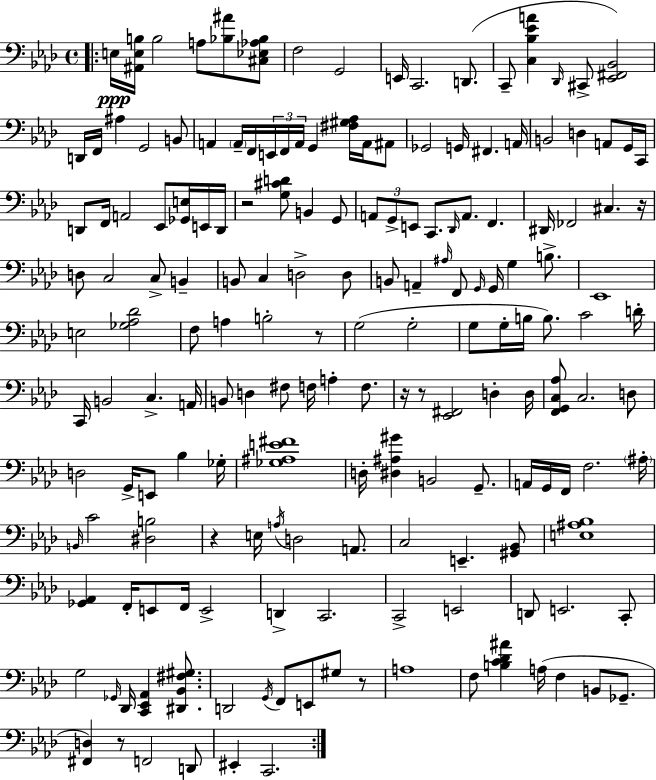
E3/s [A#2,E3,B3]/s B3/h A3/e [Bb3,A#4]/e [C#3,Eb3,Ab3,Bb3]/e F3/h G2/h E2/s C2/h. D2/e. C2/e [C3,Bb3,Eb4,A4]/q {Db2/s} C#2/e [Eb2,F#2,Bb2]/h D2/s F2/s A#3/q G2/h B2/e A2/q A2/s F2/s 3(E2/s F2/s A2/s) G2/q [F#3,G#3,Ab3]/s A2/s A#2/e Gb2/h G2/s F#2/q. A2/s B2/h D3/q A2/e G2/s C2/s D2/e F2/s A2/h Eb2/e [Gb2,E3]/s E2/s D2/s R/h [G3,C#4,D4]/e B2/q G2/e 3(A2/e G2/e E2/e) C2/e. {Db2/s} A2/e. F2/q. D#2/s Fb2/h C#3/q. R/s D3/e C3/h C3/e B2/q B2/e C3/q D3/h D3/e B2/e A2/q {A#3/s} F2/e {G2/s} G2/s G3/q B3/e. Eb2/w E3/h [Gb3,Ab3,Db4]/h F3/e A3/q B3/h R/e G3/h G3/h G3/e G3/s B3/s B3/e. C4/h D4/s C2/s B2/h C3/q. A2/s B2/e D3/q F#3/e F3/s A3/q F3/e. R/s R/e [Eb2,F#2]/h D3/q D3/s [F2,G2,C3,Ab3]/e C3/h. D3/e D3/h G2/s E2/e Bb3/q Gb3/s [Gb3,A#3,E4,F#4]/w D3/s [D#3,A#3,G#4]/q B2/h G2/e. A2/s G2/s F2/s F3/h. A#3/s {B2/s} C4/h [D#3,B3]/h R/q E3/s {A3/s} D3/h A2/e. C3/h E2/q. [G#2,Bb2]/e [E3,A#3,Bb3]/w [Gb2,Ab2]/q F2/s E2/e F2/s E2/h D2/q C2/h. C2/h E2/h D2/e E2/h. C2/e G3/h {Gb2/s} Db2/s [C2,Eb2,Ab2]/q [D#2,Bb2,F#3,G#3]/e. D2/h {G2/s} F2/e E2/e G#3/e R/e A3/w F3/e [B3,C4,Db4,A#4]/q A3/s F3/q B2/e Gb2/e. [F#2,D3]/q R/e F2/h D2/e E#2/q C2/h.